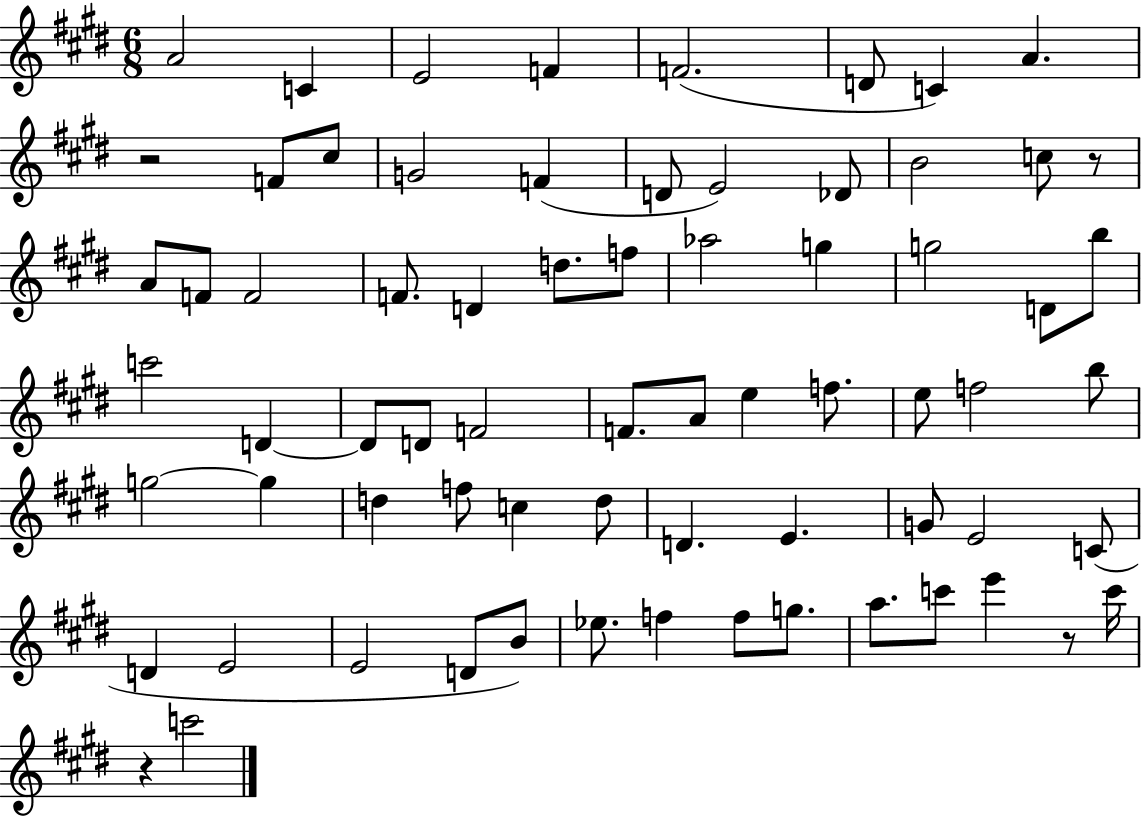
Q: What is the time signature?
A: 6/8